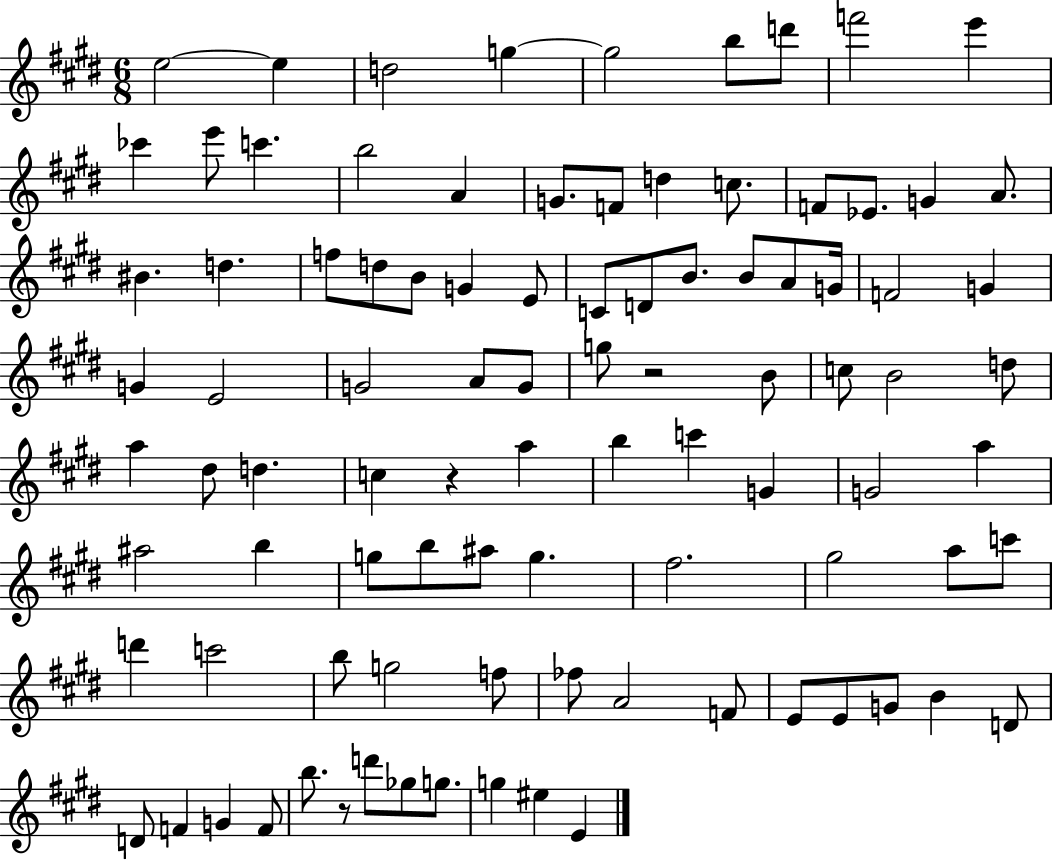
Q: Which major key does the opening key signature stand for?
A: E major